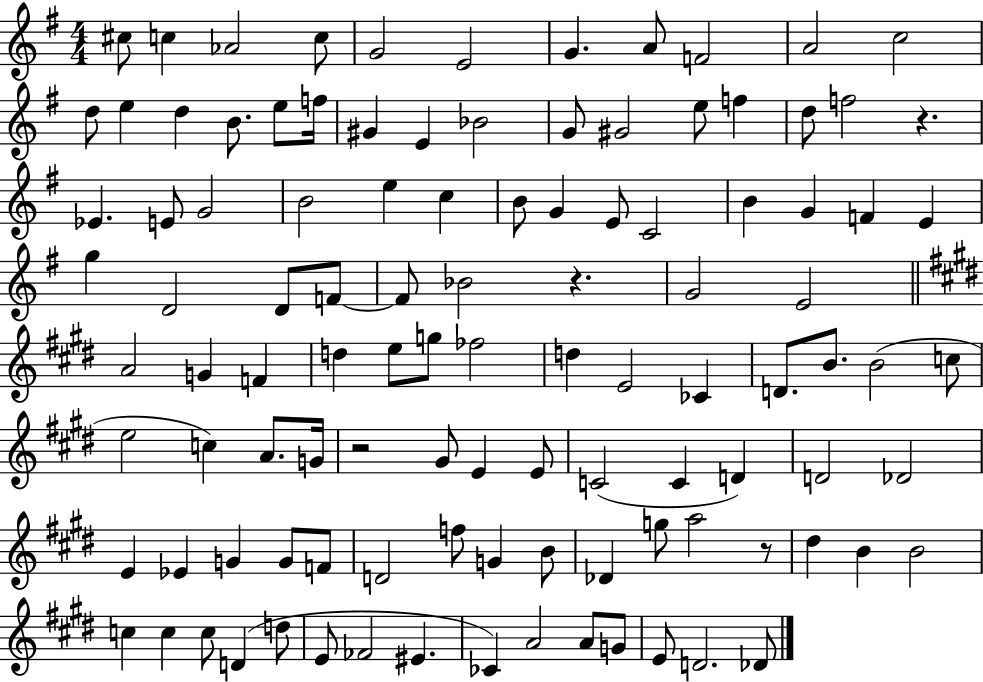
C#5/e C5/q Ab4/h C5/e G4/h E4/h G4/q. A4/e F4/h A4/h C5/h D5/e E5/q D5/q B4/e. E5/e F5/s G#4/q E4/q Bb4/h G4/e G#4/h E5/e F5/q D5/e F5/h R/q. Eb4/q. E4/e G4/h B4/h E5/q C5/q B4/e G4/q E4/e C4/h B4/q G4/q F4/q E4/q G5/q D4/h D4/e F4/e F4/e Bb4/h R/q. G4/h E4/h A4/h G4/q F4/q D5/q E5/e G5/e Fb5/h D5/q E4/h Cb4/q D4/e. B4/e. B4/h C5/e E5/h C5/q A4/e. G4/s R/h G#4/e E4/q E4/e C4/h C4/q D4/q D4/h Db4/h E4/q Eb4/q G4/q G4/e F4/e D4/h F5/e G4/q B4/e Db4/q G5/e A5/h R/e D#5/q B4/q B4/h C5/q C5/q C5/e D4/q D5/e E4/e Fb4/h E#4/q. Cb4/q A4/h A4/e G4/e E4/e D4/h. Db4/e